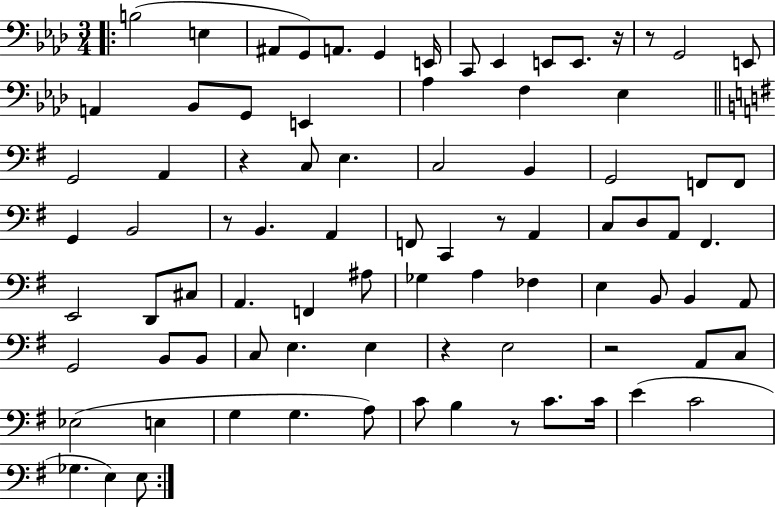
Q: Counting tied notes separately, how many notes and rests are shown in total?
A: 84